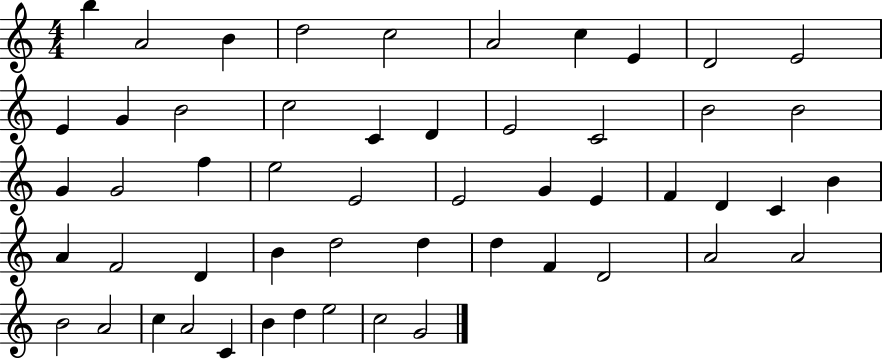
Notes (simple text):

B5/q A4/h B4/q D5/h C5/h A4/h C5/q E4/q D4/h E4/h E4/q G4/q B4/h C5/h C4/q D4/q E4/h C4/h B4/h B4/h G4/q G4/h F5/q E5/h E4/h E4/h G4/q E4/q F4/q D4/q C4/q B4/q A4/q F4/h D4/q B4/q D5/h D5/q D5/q F4/q D4/h A4/h A4/h B4/h A4/h C5/q A4/h C4/q B4/q D5/q E5/h C5/h G4/h